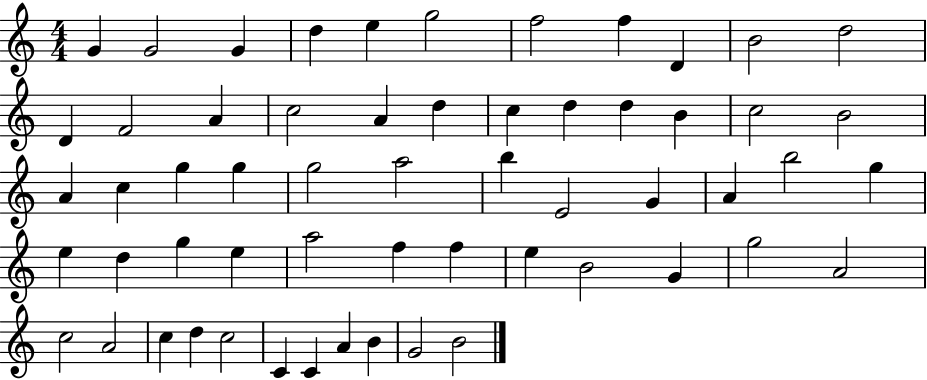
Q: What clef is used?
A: treble